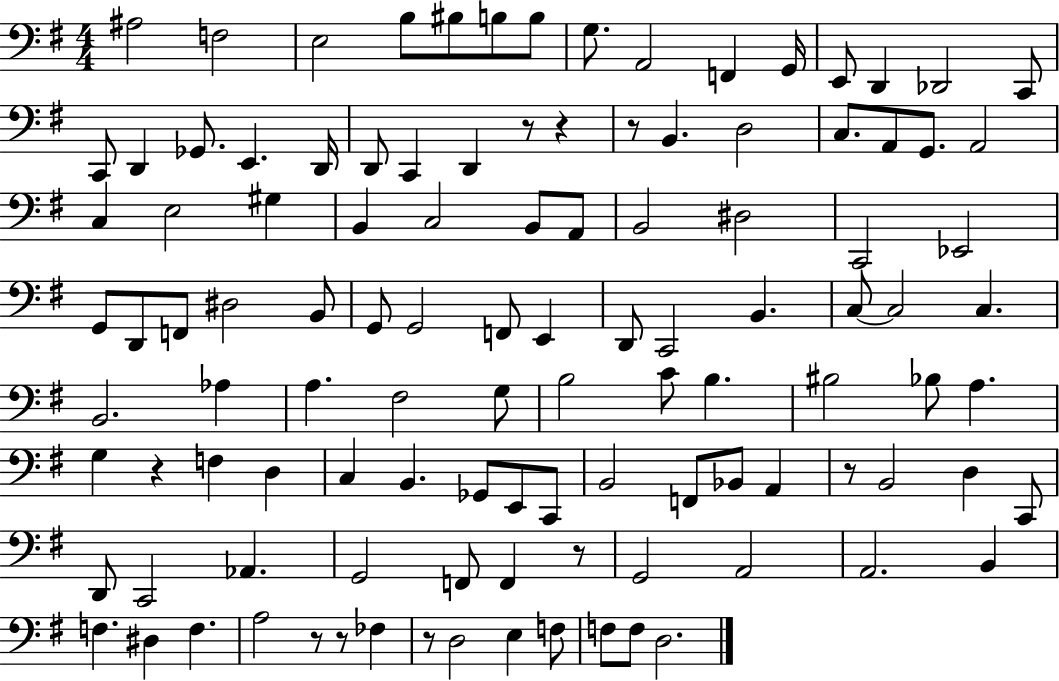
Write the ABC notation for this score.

X:1
T:
M:4/4
L:1/8
K:G clef=bass
^A,4 =F,4 | E,4 B, ^B, =B, =B, | G,3/2 A,,4 =F,,2 G,,/2 | E,, D,,2 _D,,4 C,, |
C,, D,,2 _G,,3/2 E,,3 D,,/2 | D,, C,,2 D,,2 z z2 | z B,,3 D,4 | C,3/2 A,, G,,3/2 A,,4 |
C,2 E,4 ^G,2 | B,,2 C,4 B,, A,, | B,,4 ^D,4 | C,,4 _E,,4 |
G,, D,, =F,, ^D,4 B,, | G,, G,,4 =F,, E,,2 | D,, C,,4 B,,3 | C,- C,4 C,3 |
B,,6 _A,2 | A,3 F,4 G, | B,4 C B,3 | ^B,4 _B, A,3 |
G,2 z2 =F,2 D,2 | C,2 B,,3 _G,, E,, C,, | B,,4 =F,, _B,, A,,2 | z B,,4 D,2 C,, |
D,, C,,4 _A,,3 | G,,4 =F,, =F,,2 z | G,,4 A,,4 | A,,6 B,,2 |
=F,3 ^D,2 =F,3 | A,4 z z _F,2 | z D,4 E,2 =F, | =F, =F, D,6 |]